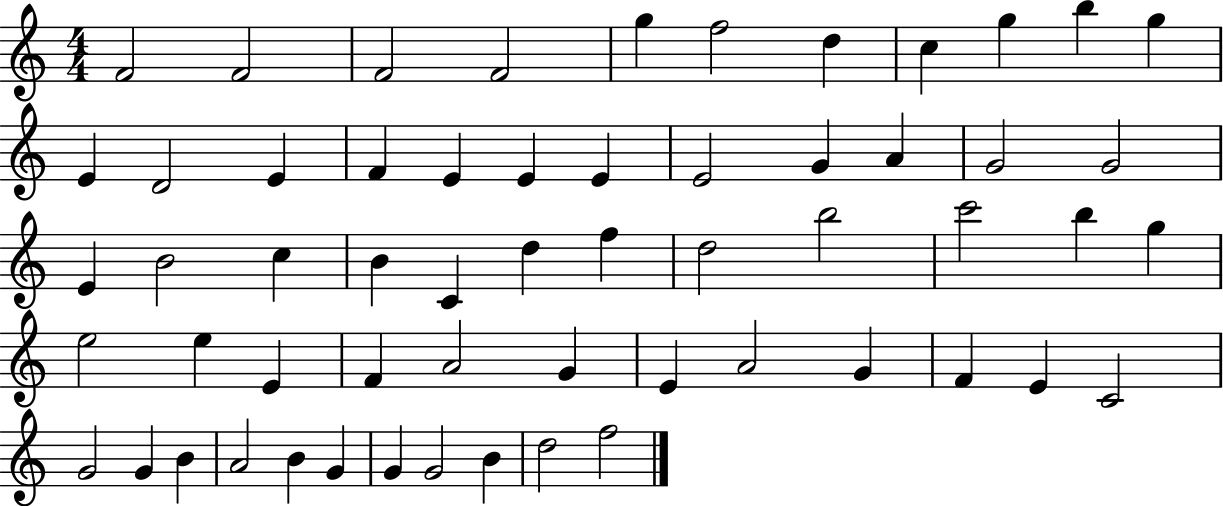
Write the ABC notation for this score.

X:1
T:
M:4/4
L:1/8
K:C
F4 F4 | F4 F4 | g2 f4 d2 | c2 g2 b2 g2 |
E2 D4 E2 | F2 E2 E2 E2 | E4 G2 A2 | G4 G4 |
E2 B4 c2 | B2 C2 d2 f2 | d4 b4 | c'4 b2 g2 |
e4 e2 E2 | F2 A4 G2 | E2 A4 G2 | F2 E2 C4 |
G4 G2 B2 | A4 B2 G2 | G2 G4 B2 | d4 f4 |]